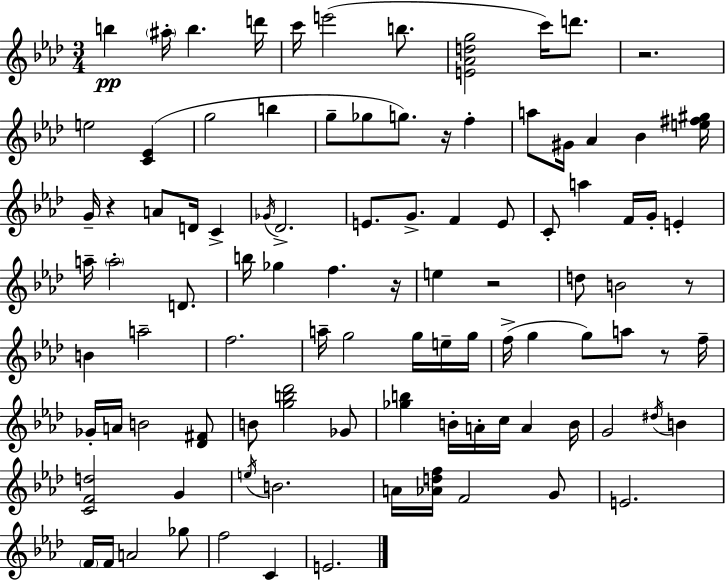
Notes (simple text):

B5/q A#5/s B5/q. D6/s C6/s E6/h B5/e. [E4,Ab4,D5,G5]/h C6/s D6/e. R/h. E5/h [C4,Eb4]/q G5/h B5/q G5/e Gb5/e G5/e. R/s F5/q A5/e G#4/s Ab4/q Bb4/q [E5,F#5,G#5]/s G4/s R/q A4/e D4/s C4/q {Gb4/s} Db4/h. E4/e. G4/e. F4/q E4/e C4/e A5/q F4/s G4/s E4/q A5/s A5/h D4/e. B5/s Gb5/q F5/q. R/s E5/q R/h D5/e B4/h R/e B4/q A5/h F5/h. A5/s G5/h G5/s E5/s G5/s F5/s G5/q G5/e A5/e R/e F5/s Gb4/s A4/s B4/h [Db4,F#4]/e B4/e [G5,B5,Db6]/h Gb4/e [Gb5,B5]/q B4/s A4/s C5/s A4/q B4/s G4/h {D#5/s} B4/q [C4,F4,D5]/h G4/q {E5/s} B4/h. A4/s [Ab4,D5,F5]/s F4/h G4/e E4/h. F4/s F4/s A4/h Gb5/e F5/h C4/q E4/h.